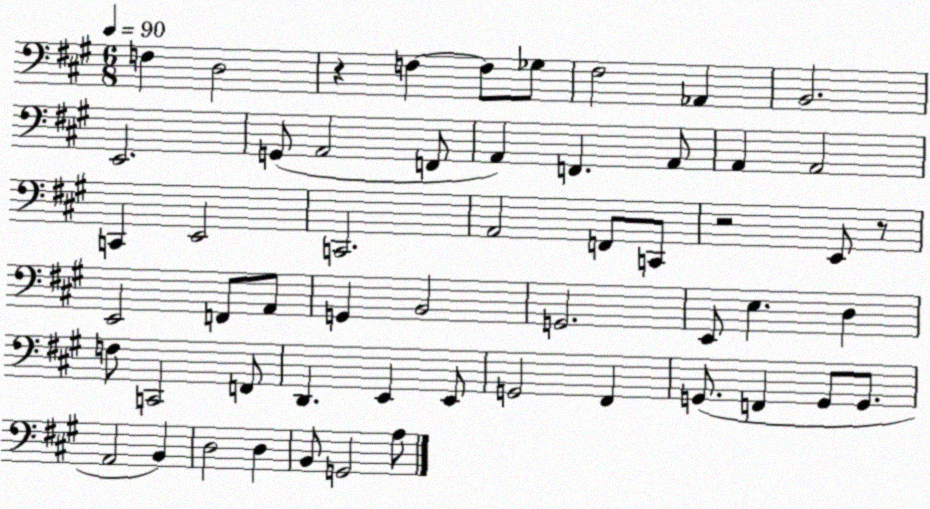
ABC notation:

X:1
T:
M:6/8
L:1/8
Q:1/4=90
K:A clef=bass
=F,2 D,4 | z2 =F,2- =F, _G, | F,4 _A,,2 | B,,6 |
E,,6 | (=G,, A,,4 =F,, | A,,2) =F,,3 A,, | A,,2 A,,4 |
=C,,2 E,,4 | =C,,6 | A,,4 =F,, =C,, | z4 E,, z |
E,,4 =F,, A,, | =G,,2 B,,4 | =G,,6 | E,, E,3 D,2 |
=F, =C,,4 =F,, | D,,3 E,,2 E,, | =G,,4 F,,2 | (=G,,3/2 =F,,2 =G,, =G,,3/2 |
A,,4 B,,2) | D,4 D,2 | B,, =G,,4 A, |]